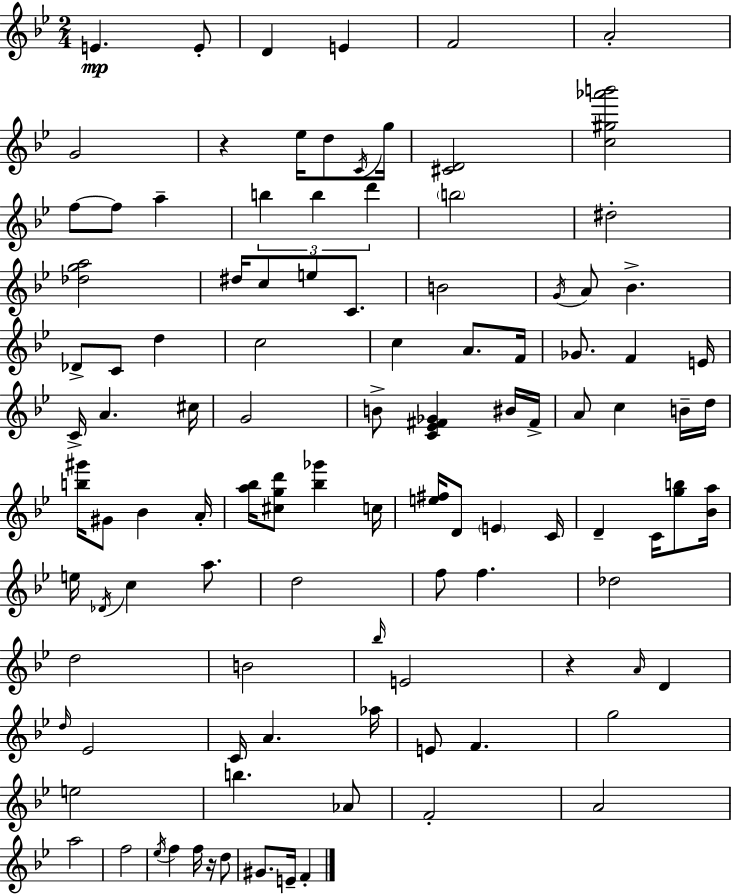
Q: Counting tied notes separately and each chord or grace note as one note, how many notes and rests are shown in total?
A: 107